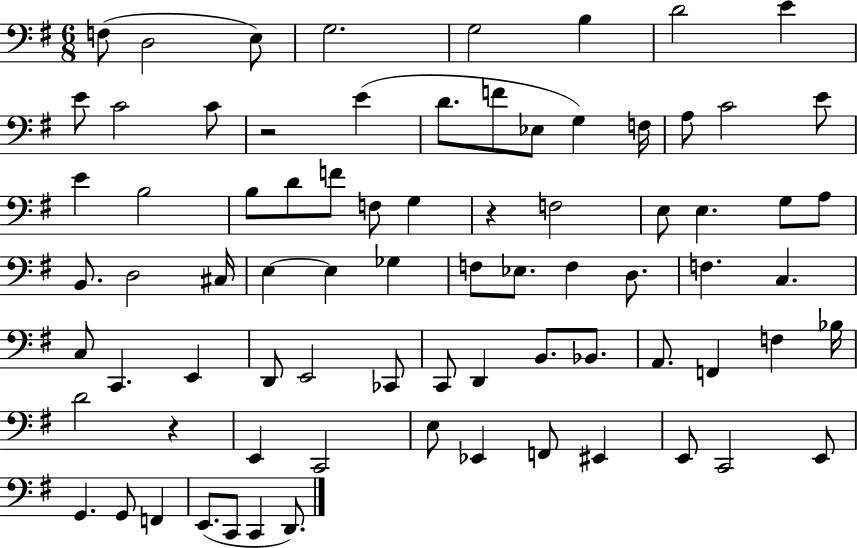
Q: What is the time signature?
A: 6/8